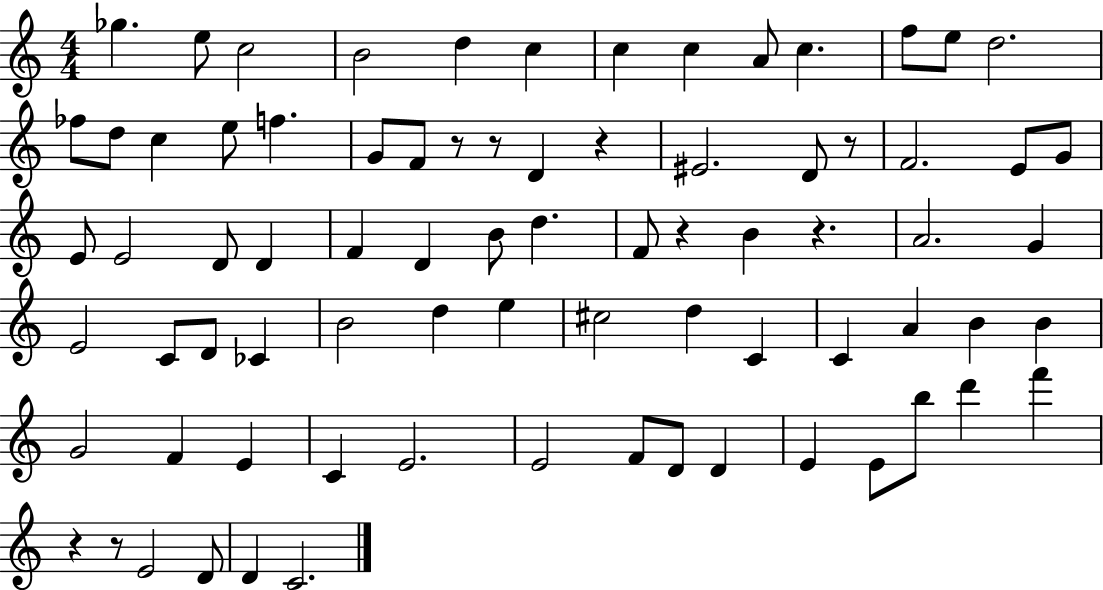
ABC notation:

X:1
T:
M:4/4
L:1/8
K:C
_g3 e c4 | B4 d2 c2 | c2 c2 A c3 | f e d6 |
_f d c2 e =f3 | G F z z D2 z2 | ^E6 D z | F6 E G |
E E4 D D2 | F2 D2 B d3 | F z2 B2 z3 | A6 G2 |
E4 C D _C2 | B4 d2 e2 | ^c4 d2 =C2 | C2 A2 B2 B2 |
G4 F2 E2 | C2 E6 | E4 F D D2 | E2 E b d'2 f'2 |
z2 z E4 D | D2 C6 |]